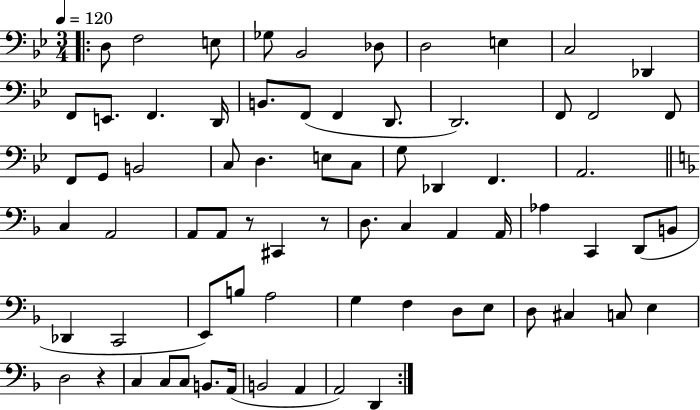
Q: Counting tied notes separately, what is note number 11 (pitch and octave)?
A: F2